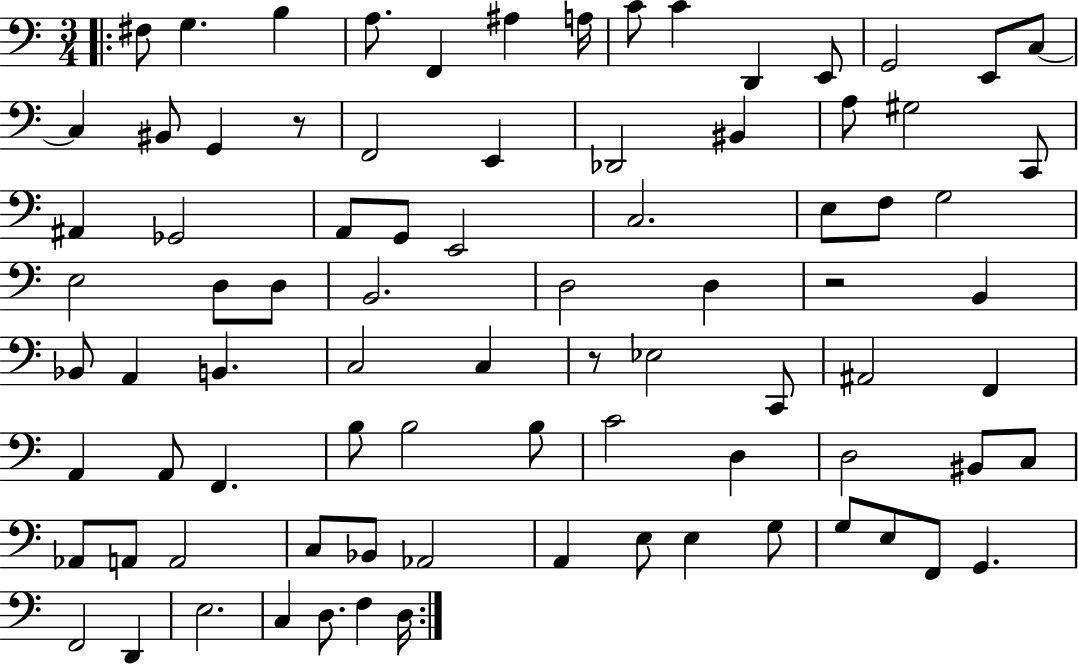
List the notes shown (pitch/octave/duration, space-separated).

F#3/e G3/q. B3/q A3/e. F2/q A#3/q A3/s C4/e C4/q D2/q E2/e G2/h E2/e C3/e C3/q B#2/e G2/q R/e F2/h E2/q Db2/h B#2/q A3/e G#3/h C2/e A#2/q Gb2/h A2/e G2/e E2/h C3/h. E3/e F3/e G3/h E3/h D3/e D3/e B2/h. D3/h D3/q R/h B2/q Bb2/e A2/q B2/q. C3/h C3/q R/e Eb3/h C2/e A#2/h F2/q A2/q A2/e F2/q. B3/e B3/h B3/e C4/h D3/q D3/h B#2/e C3/e Ab2/e A2/e A2/h C3/e Bb2/e Ab2/h A2/q E3/e E3/q G3/e G3/e E3/e F2/e G2/q. F2/h D2/q E3/h. C3/q D3/e. F3/q D3/s